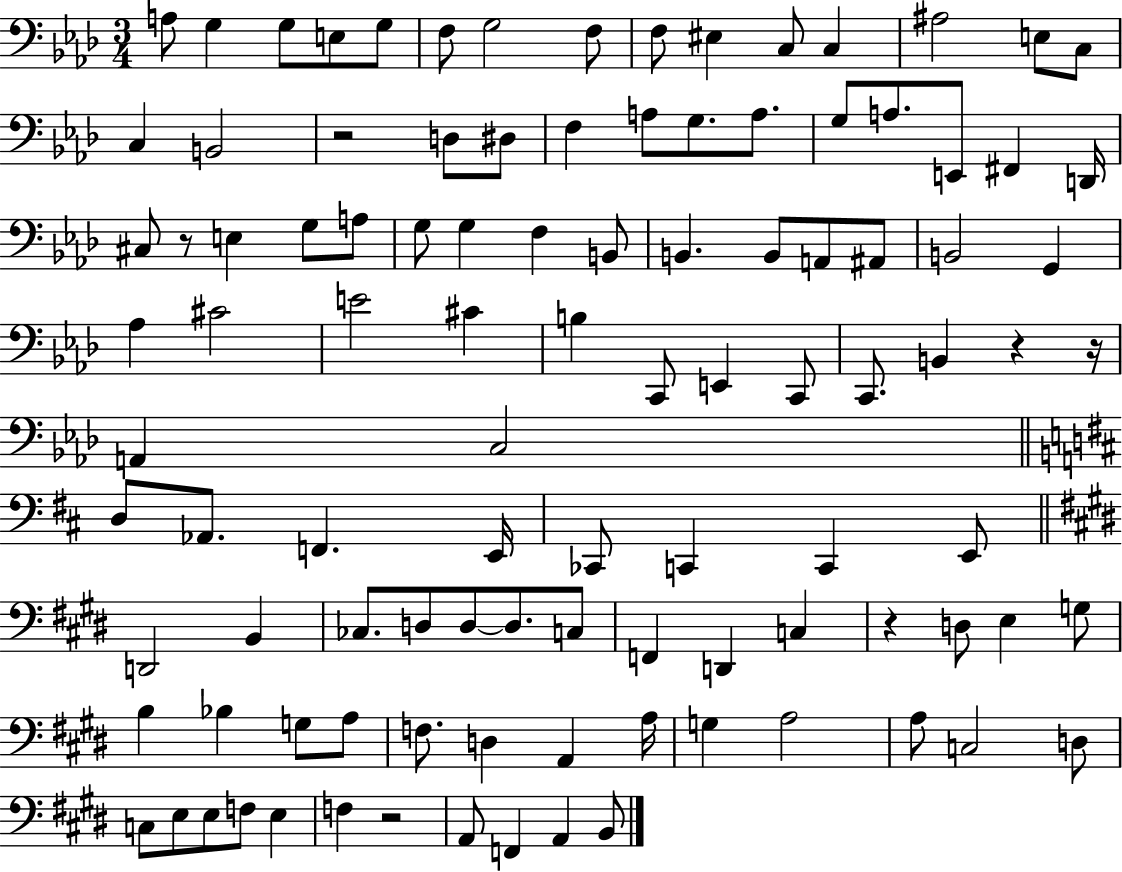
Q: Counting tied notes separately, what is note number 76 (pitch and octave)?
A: B3